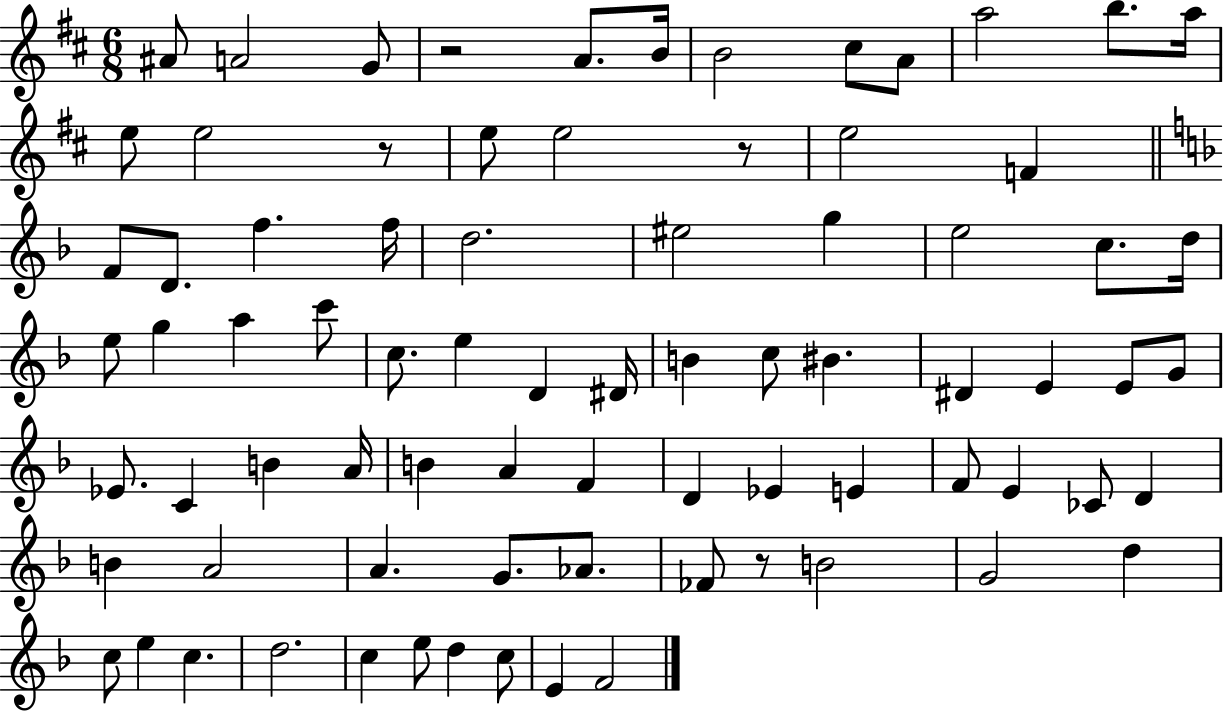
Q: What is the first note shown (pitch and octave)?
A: A#4